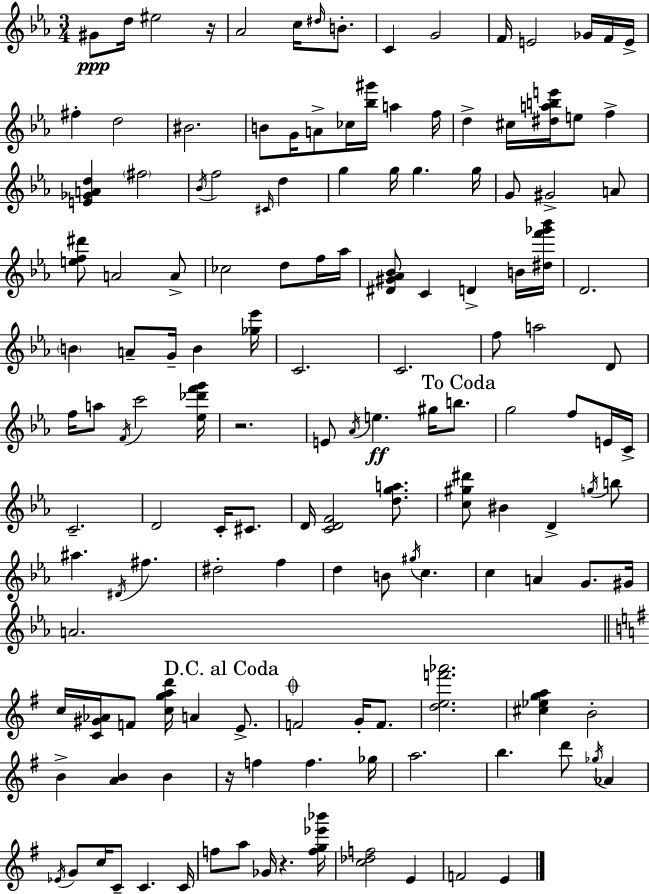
G#4/e D5/s E#5/h R/s Ab4/h C5/s {D#5/s} B4/e. C4/q G4/h F4/s E4/h Gb4/s F4/s E4/s F#5/q D5/h B#4/h. B4/e G4/s A4/e Cb5/s [Bb5,G#6]/s A5/q F5/s D5/q C#5/s [D#5,A5,B5,E6]/s E5/e F5/q [E4,Gb4,A4,D5]/q F#5/h {Bb4/s} F5/h {C#4/s} D5/q G5/q G5/s G5/q. G5/s G4/e G#4/h A4/e [E5,F5,D#6]/e A4/h A4/e Cb5/h D5/e F5/s Ab5/s [D#4,G#4,Ab4,Bb4]/e C4/q D4/q B4/s [D#5,F6,Gb6,Bb6]/s D4/h. B4/q A4/e G4/s B4/q [Gb5,Eb6]/s C4/h. C4/h. F5/e A5/h D4/e F5/s A5/e {F4/s} C6/h [Eb5,Db6,F6,G6]/s R/h. E4/e {Ab4/s} E5/q. G#5/s B5/e. G5/h F5/e E4/s C4/s C4/h. D4/h C4/s C#4/e. D4/s [C4,D4,F4]/h [D5,G5,A5]/e. [C5,G#5,D#6]/e B#4/q D4/q {G5/s} B5/e A#5/q. {D#4/s} F#5/q. D#5/h F5/q D5/q B4/e {G#5/s} C5/q. C5/q A4/q G4/e. G#4/s A4/h. C5/s [C4,G#4,Ab4]/s F4/e [C5,G5,A5,D6]/s A4/q E4/e. F4/h G4/s F4/e. [D5,E5,F6,Ab6]/h. [C#5,Eb5,G5,A5]/q B4/h B4/q [A4,B4]/q B4/q R/s F5/q F5/q. Gb5/s A5/h. B5/q. D6/e {Gb5/s} Ab4/q {Eb4/s} G4/e C5/s C4/e C4/q. C4/s F5/e A5/e Gb4/s R/q. [F5,G5,Eb6,Bb6]/s [C5,Db5,F5]/h E4/q F4/h E4/q